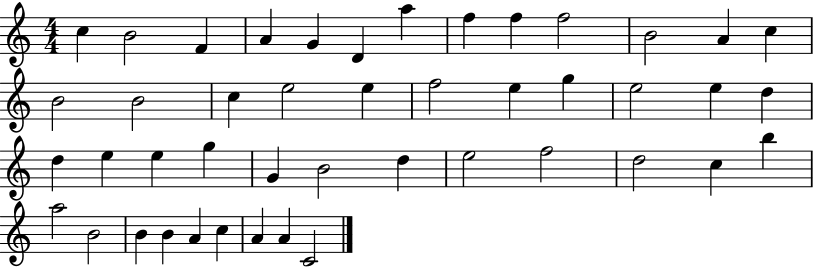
C5/q B4/h F4/q A4/q G4/q D4/q A5/q F5/q F5/q F5/h B4/h A4/q C5/q B4/h B4/h C5/q E5/h E5/q F5/h E5/q G5/q E5/h E5/q D5/q D5/q E5/q E5/q G5/q G4/q B4/h D5/q E5/h F5/h D5/h C5/q B5/q A5/h B4/h B4/q B4/q A4/q C5/q A4/q A4/q C4/h